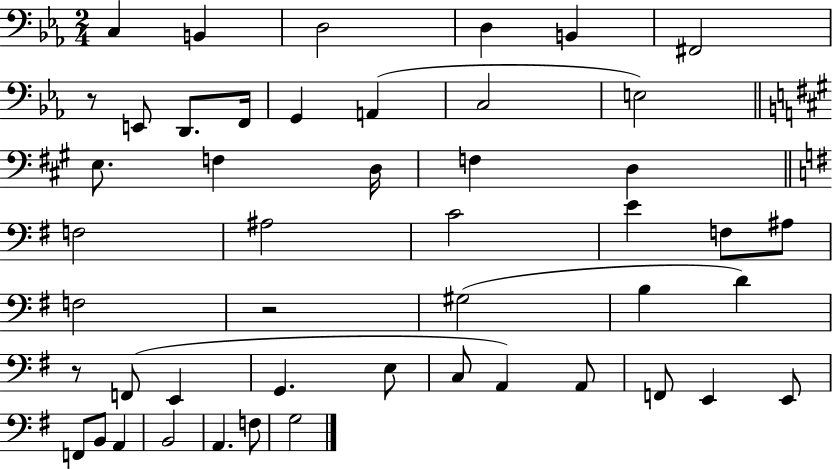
X:1
T:
M:2/4
L:1/8
K:Eb clef=bass
C,2 =B,,2 | D,4 | D,2 =B,,2 | ^F,,4 |
z =E,, D,,3/2 F,,/2 | G,,2 (=A,,2 | C,4 | =E,4) ||
K:A clef=bass
E,3/2 =F,2 D,/2 | =F,2 D,2 ||
K:G clef=bass
=F,4 | ^A,4 | C4 | E2 =F, ^A, |
=F,4 | z4 | (^G,4 | B,2 D2) |
z (=F,, E,,2 | G,,3 E, | C, A,,2) A,, | =F,, E,,2 E,, |
=F,, B,, A,,2 | B,,4 | A,,3 =F, | G,4 |]